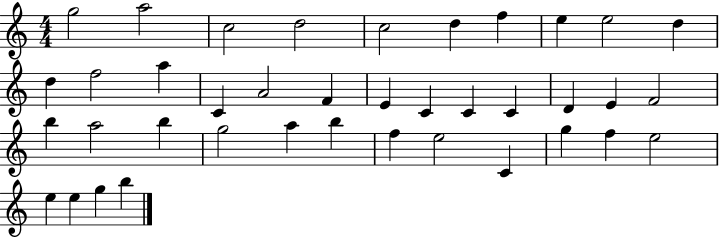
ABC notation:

X:1
T:
M:4/4
L:1/8
K:C
g4 a4 | c4 d4 | c4 d2 f2 | e2 e4 d2 |
d2 f4 a2 | C2 A4 F2 | E2 C2 C2 C2 | D2 E2 F4 |
b2 a4 b2 | g4 a2 b2 | f2 e4 C2 | g2 f2 e4 |
e2 e2 g2 b2 |]